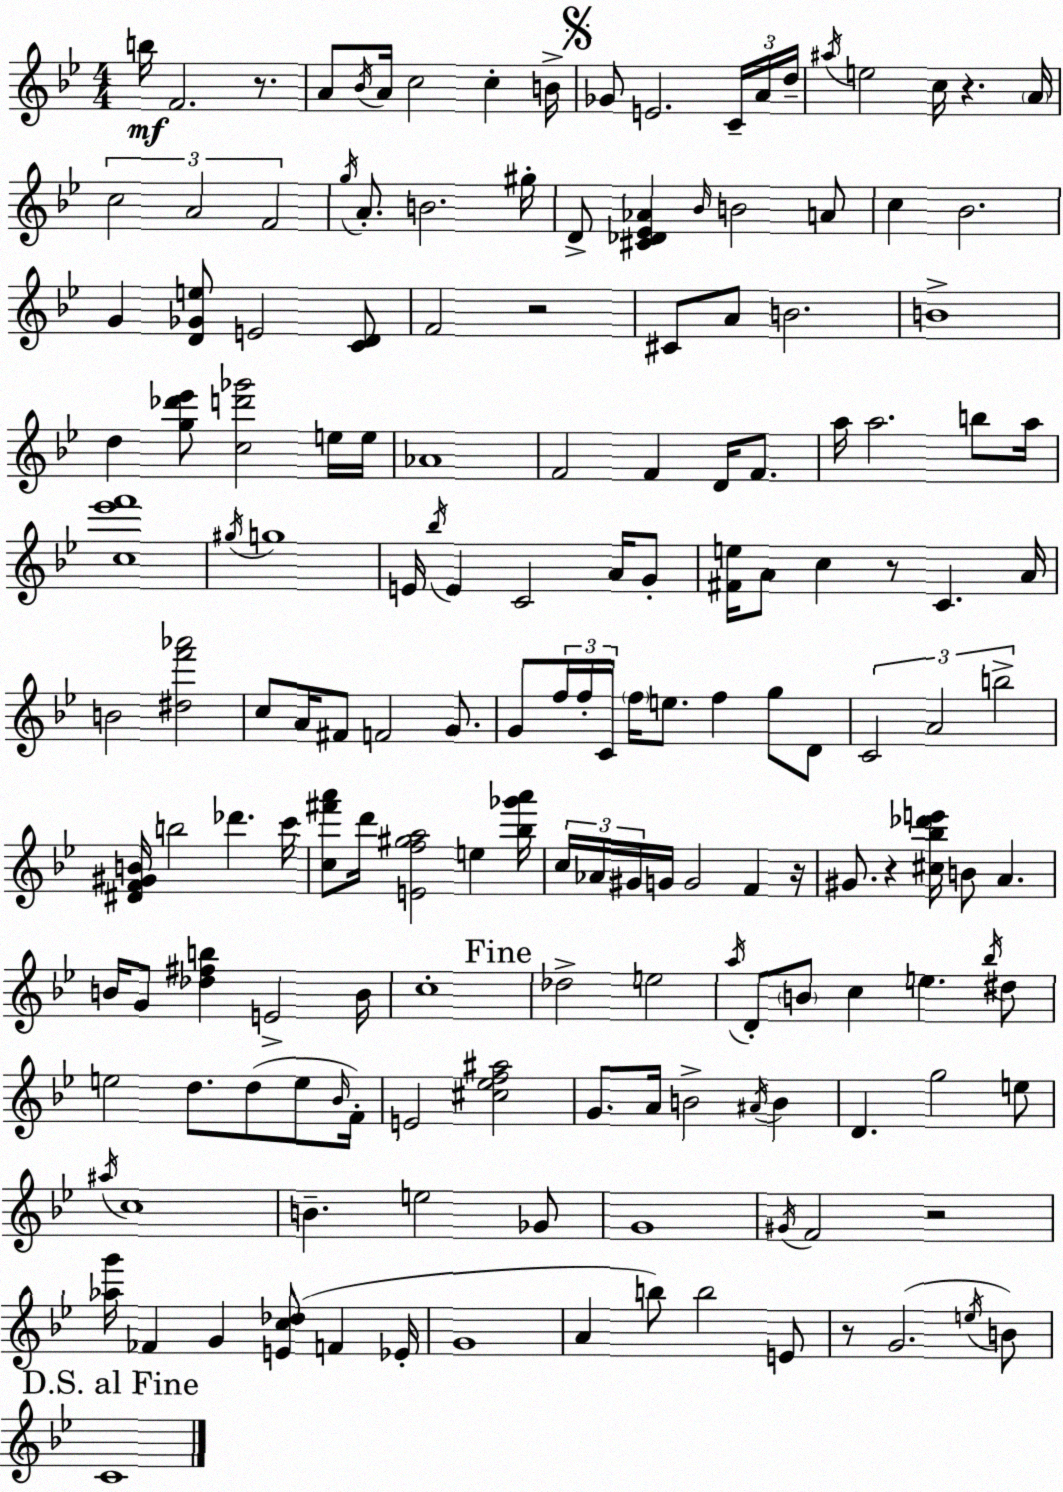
X:1
T:
M:4/4
L:1/8
K:Bb
!mf!=b/2 F6 z3/2 | A {/B/2} A/2 c4 .c2 !accent!=B/2 !segno!| _G =E6 (3!tenuto!C/2 A/2 !tenuto!d/2 | {/^a/2} =e4 c/2 z3 =A/2 |
(3c4 A4 F4 | {/g/2} .A3/2 =B6 .^g/2 | !accent!D [^C_DE_A]2 {B/2} =B4 =A | c2 B6 |
G2 [D_G=e] =E4 [CD] | F4 z4 | ^C A =B6 | !accent!=B8 |
d2 [g_d'e'] [c=d'_g']4 =e/2 =e/2 | _A8 | F4 F2 D/2 F3/2 | a/2 a6 =b a/2 |
[ce'f']8 | {/^g/2} =g8 | =E/2 {/b/2} =E2 C4 A/2 .G | [^F=e]/2 A c2 z C3 A/2 |
=B4 [^df'_a']4 | c A/2 ^F =F4 G3/2 | G (3f/2 .f/2 C/2 f/2 =e3/2 f2 g D | (3C4 A4 !accent!=b4 |
[^DF^G=B]/2 =b4 _d'3 c'/2 | [c^f'a'] d'/2 [=E=f^ga]4 =e2 [b_g'a']/2 | (3c/2 _A/2 ^G/2 =G/2 =G4 F2 z/2 | ^G3/2 z2 [^cb_d'=e']/2 =B A3 |
=B/2 G [_d^f=b]2 !accent!=E4 =B/2 | .c8 "^Fine"| !accent!_d4 =e4 | {/a/2} .D =B c2 =e3 {/_b/2} ^d |
=e4 d3/2 (d =e {B/2} .F/2) | =E4 [^c_ef^a]4 | G3/2 A/2 !accent!=B4 {/^A/2} =B2 | D3 g4 =e |
{/^a/2} c8 | !tenuto!=B3 =e4 _G | G8 | {/^G/2} F4 z4 |
[_ag']/2 _F2 G2 ([=Ec_d] =F2 ._E/2 | G8 | A2 =b) =b4 =E | z (G6 {/=e/2} =B) |
C8 "^D.S. al Fine"|]